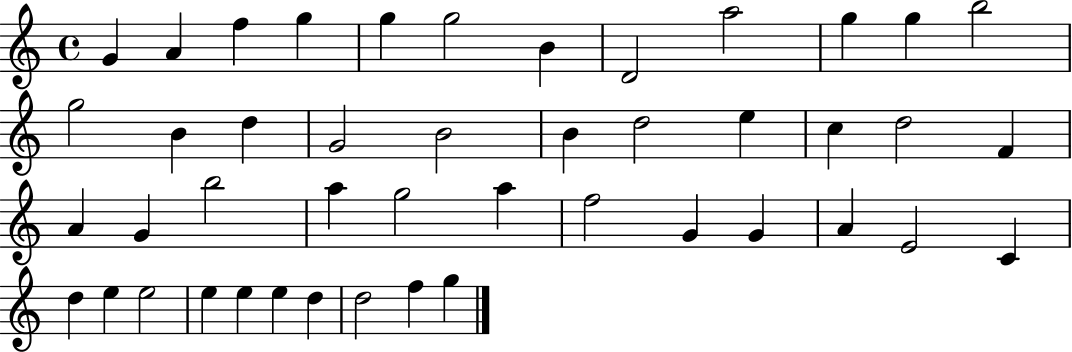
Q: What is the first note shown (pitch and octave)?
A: G4